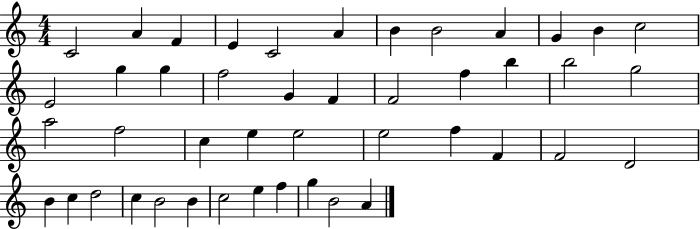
{
  \clef treble
  \numericTimeSignature
  \time 4/4
  \key c \major
  c'2 a'4 f'4 | e'4 c'2 a'4 | b'4 b'2 a'4 | g'4 b'4 c''2 | \break e'2 g''4 g''4 | f''2 g'4 f'4 | f'2 f''4 b''4 | b''2 g''2 | \break a''2 f''2 | c''4 e''4 e''2 | e''2 f''4 f'4 | f'2 d'2 | \break b'4 c''4 d''2 | c''4 b'2 b'4 | c''2 e''4 f''4 | g''4 b'2 a'4 | \break \bar "|."
}